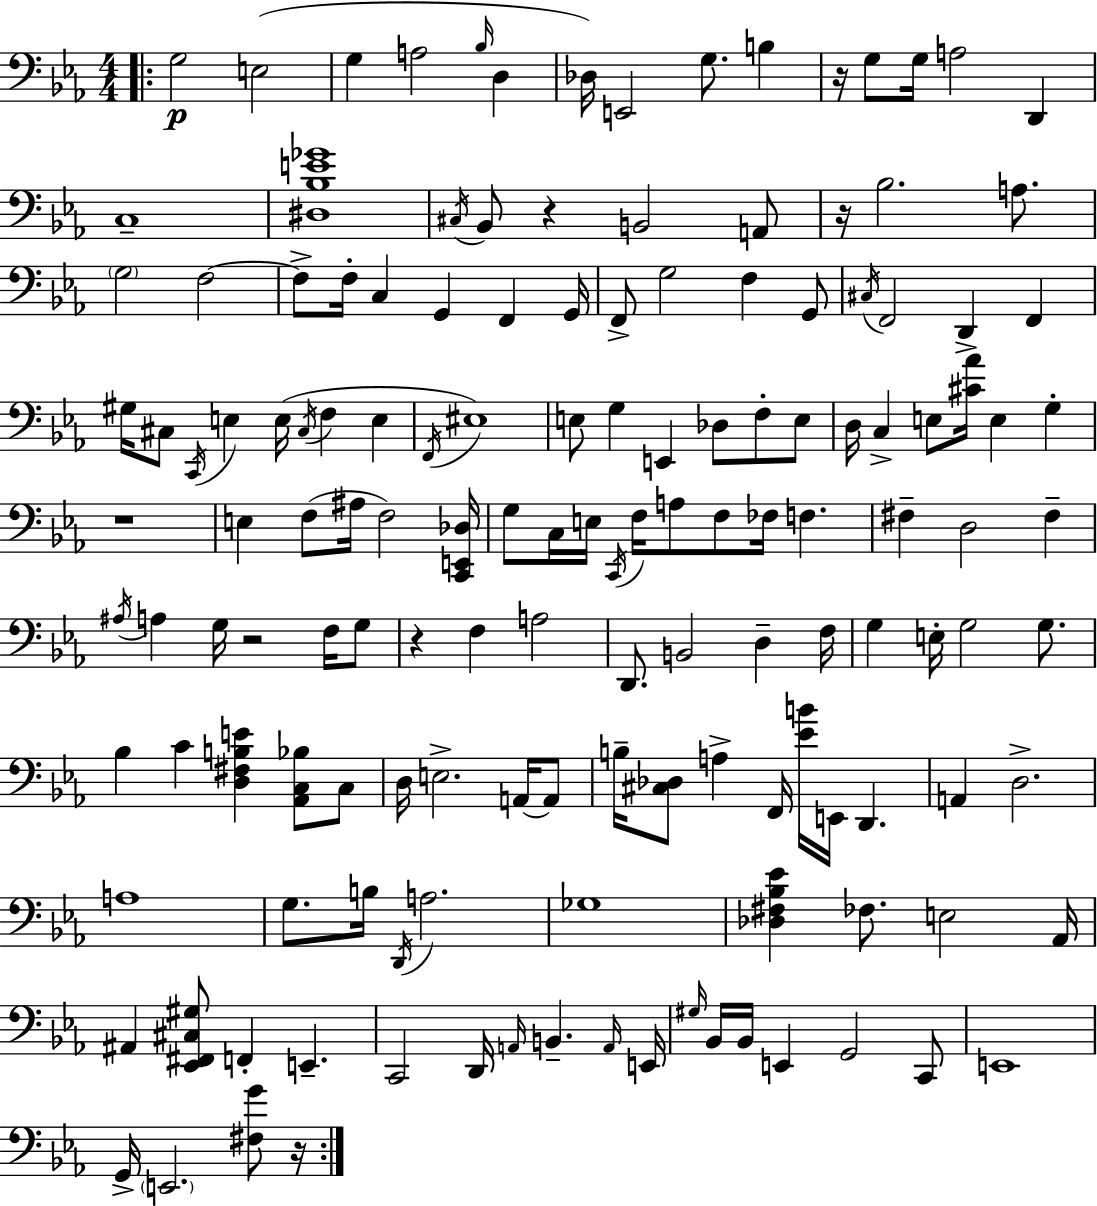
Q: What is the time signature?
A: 4/4